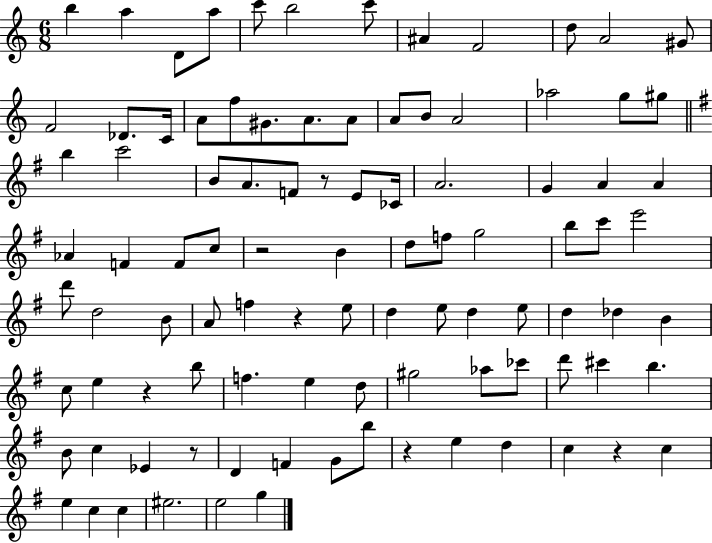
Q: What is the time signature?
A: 6/8